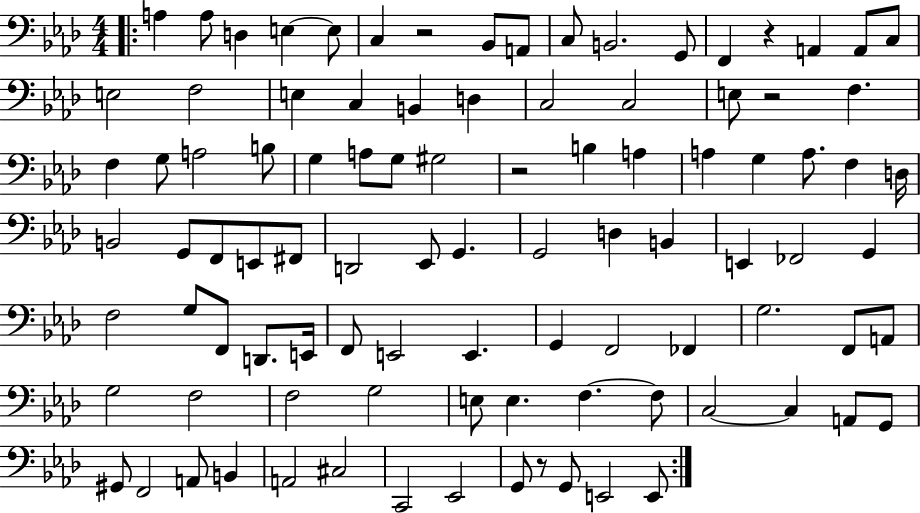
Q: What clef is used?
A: bass